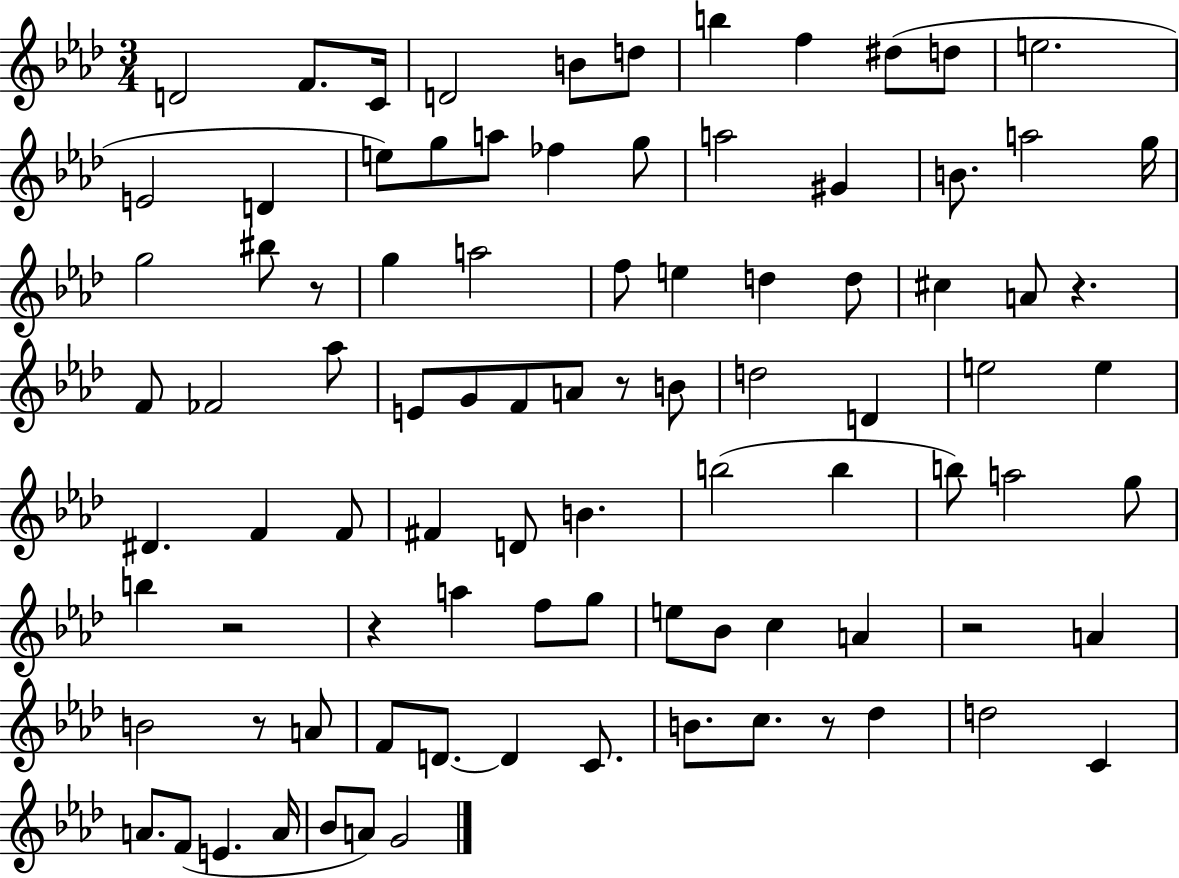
D4/h F4/e. C4/s D4/h B4/e D5/e B5/q F5/q D#5/e D5/e E5/h. E4/h D4/q E5/e G5/e A5/e Fb5/q G5/e A5/h G#4/q B4/e. A5/h G5/s G5/h B#5/e R/e G5/q A5/h F5/e E5/q D5/q D5/e C#5/q A4/e R/q. F4/e Fb4/h Ab5/e E4/e G4/e F4/e A4/e R/e B4/e D5/h D4/q E5/h E5/q D#4/q. F4/q F4/e F#4/q D4/e B4/q. B5/h B5/q B5/e A5/h G5/e B5/q R/h R/q A5/q F5/e G5/e E5/e Bb4/e C5/q A4/q R/h A4/q B4/h R/e A4/e F4/e D4/e. D4/q C4/e. B4/e. C5/e. R/e Db5/q D5/h C4/q A4/e. F4/e E4/q. A4/s Bb4/e A4/e G4/h